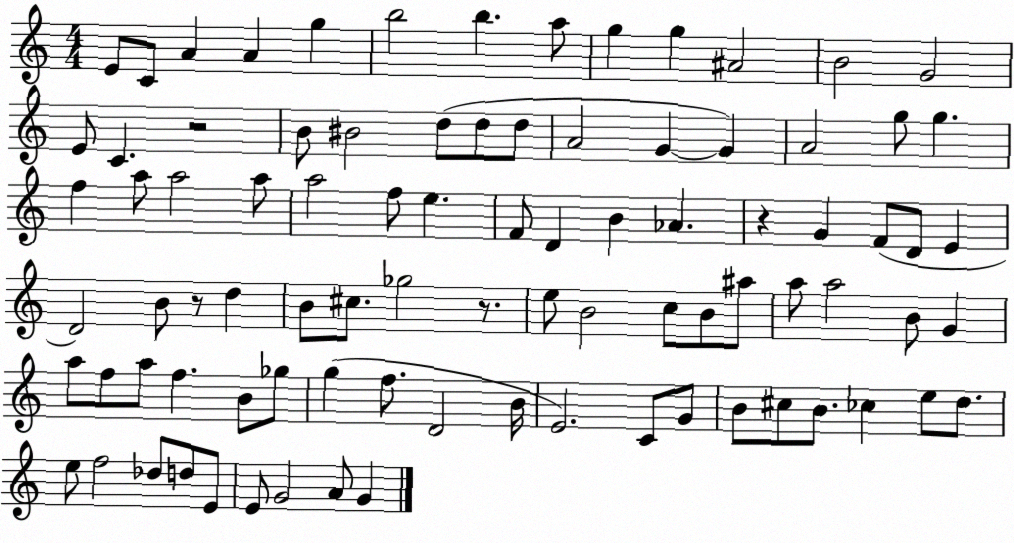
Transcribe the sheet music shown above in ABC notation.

X:1
T:
M:4/4
L:1/8
K:C
E C A2 A2 g2 | b4 b3 a | g2 g2 ^A4 | B4 G4 |
E C3 z4 | B ^B4 (d d d | A4 G2- G2) | A4 g g3 |
f2 a a4 a | a4 f e3 | F D2 B2 _A3 | z2 G2 (F D E2 |
D4) B z d2 | B ^c3/2 _g4 z3/2 | e B4 c B ^a | a a4 B G2 |
a f a f3 B _g | (g2 f3/2 D4 B/2 | E6) C G | B ^c B3/2 _c2 e d3/2 |
e f4 _d =d E | E G4 A G2 |]